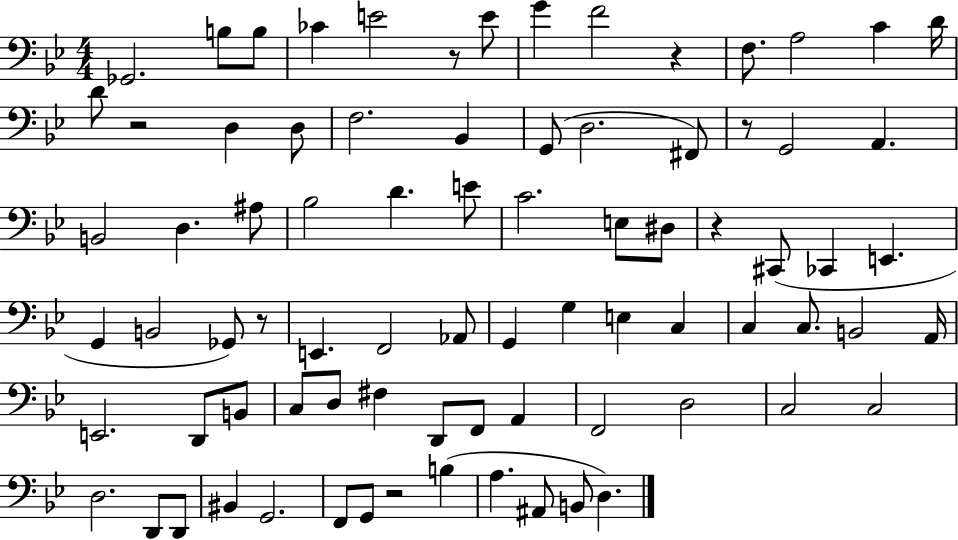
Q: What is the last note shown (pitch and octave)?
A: D3